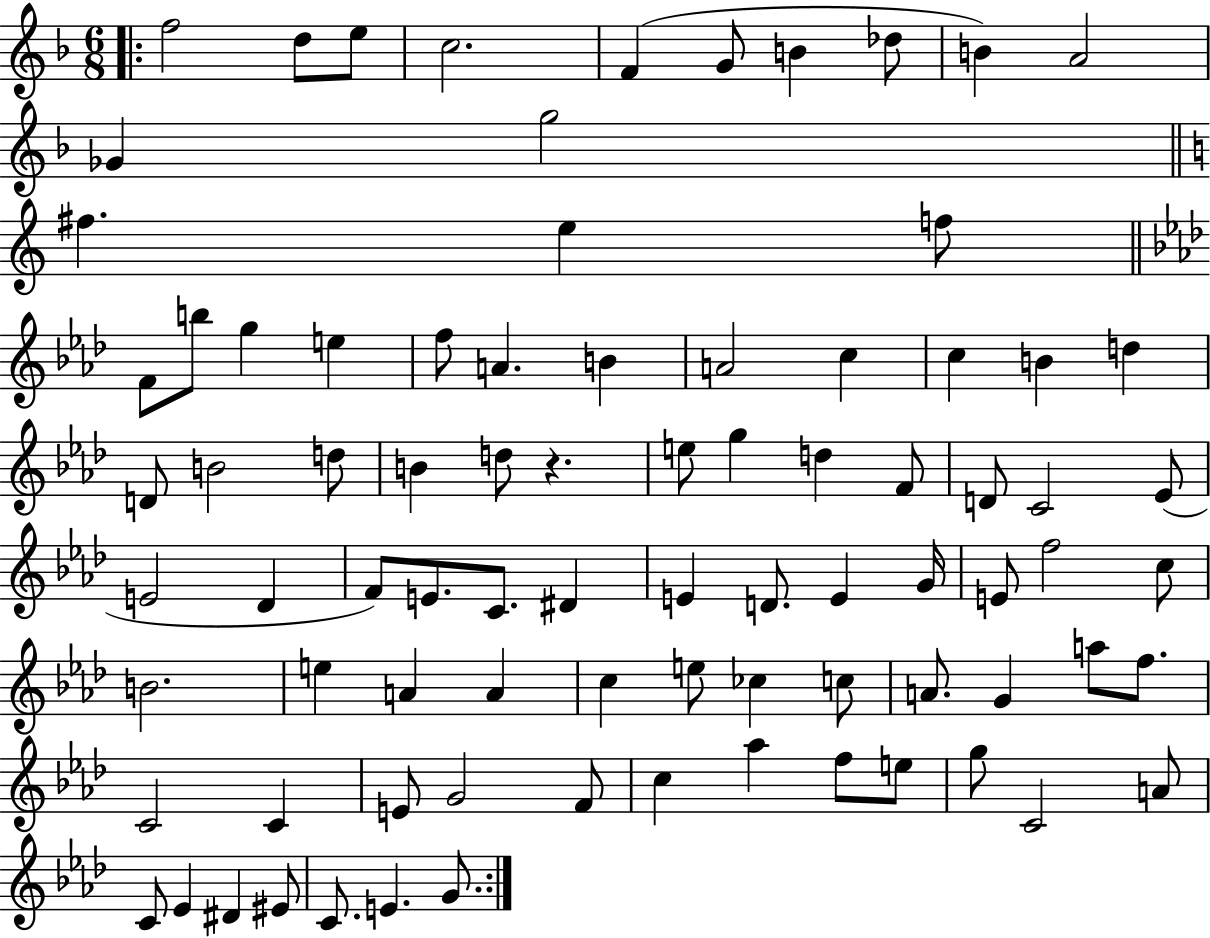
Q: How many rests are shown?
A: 1